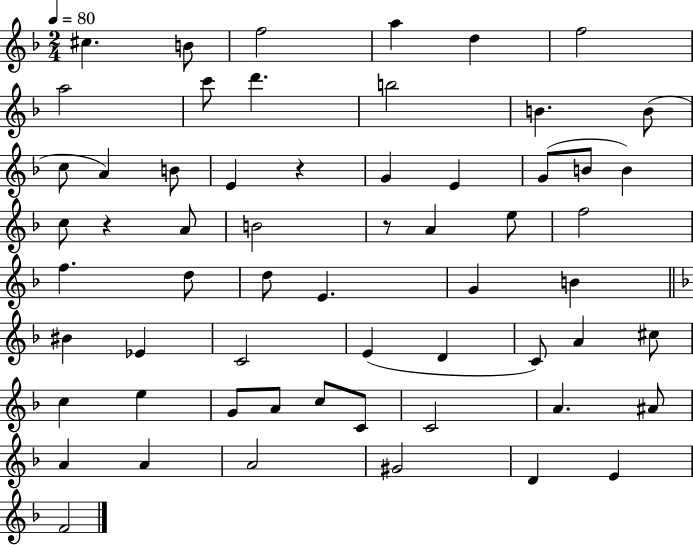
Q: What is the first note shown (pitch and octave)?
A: C#5